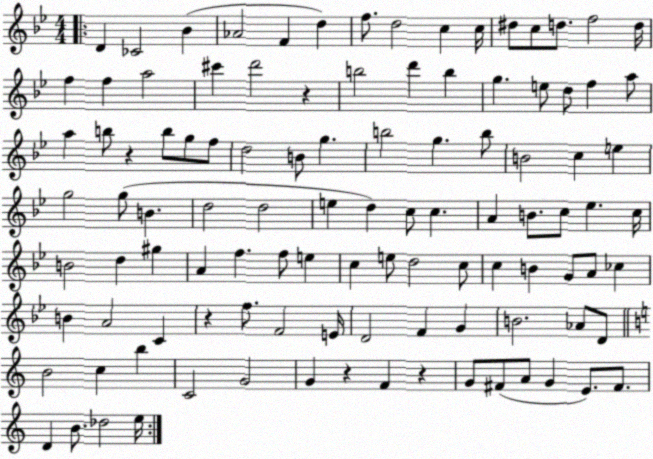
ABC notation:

X:1
T:
M:4/4
L:1/8
K:Bb
|: D2 _C4 (B2 | _A4 F2 d2) | f3/2 d4 c2 c/2 | ^d c =d3/2 f4 =d/2 |
f2 f2 a4 | ^c'2 d'4 z2 | =b4 d'2 =b2 | g3 =e d f2 a |
a2 =b z2 =b g f | d4 =B g3 | =b4 g3 =b | =B4 c2 =e2 |
g4 (g =B3 | d4 d4 | =e2 d2) c c3 | A2 =B3/2 c e3 c/2 |
=B4 d2 ^g2 | A2 f3 f =e2 | c2 =e d4 c | c2 =B2 G A _c2 |
=B2 A4 C2 | z2 f3/2 F4 =E/2 | D4 F2 G2 | =B6 _A D ||
K:C
B4 c2 b2 | C4 G4 | G2 z2 F2 z2 | G (^F A G2 E3/2) ^F3/2 |
D2 B3/2 _d4 e/2 :|